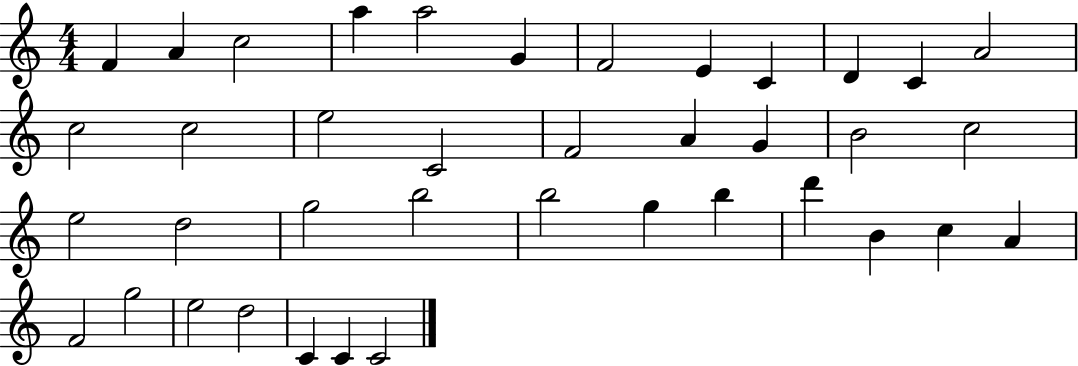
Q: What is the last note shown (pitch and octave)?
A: C4